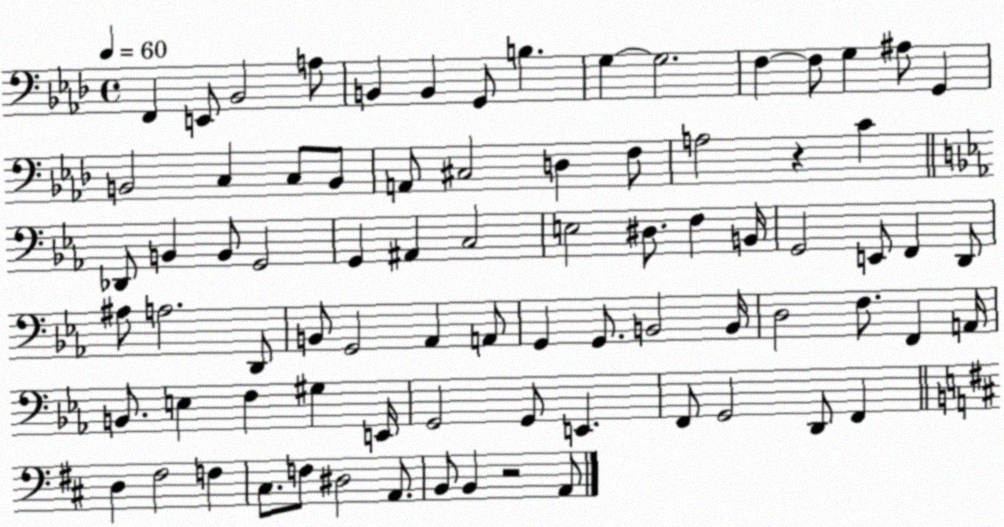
X:1
T:
M:C
L:1/8
Q:1/4=60
K:Ab clef=bass
F,,2 =E,, B,,4 =A, | =B,,2 =B,,2 G,, =B,3 | G,2- G,6 | F,2- F, G,2 ^A, G,,2 |
=B,,4 C,2 C, =B,, | =A,, ^C,4 =D,2 F, | =A,4 z2 C2 ||
K:Eb clef=bass
_D,, =B,,2 =B,, G,,4 | G,,2 ^A,,2 C,4 | =E,4 ^D,3/2 F,2 =B,,/2 | G,,4 =E,, F,,2 D,, |
^A, =A,6 D,, | =B,, G,,4 A,,2 =A,, | G,,2 G,,3/2 =B,,4 =B,,/2 | D,4 F,3/2 F,,2 =A,,/2 |
=B,,3/2 =E,2 F,2 ^G,2 =E,,/2 | G,,4 G,, =E,,3 | F,, G,,4 D,, F,,2 ||
K:D clef=bass
D,2 F,4 =F,2 | C,3/2 =F, ^D,4 A,,3/2 | B,, B,,2 z4 A,, |]